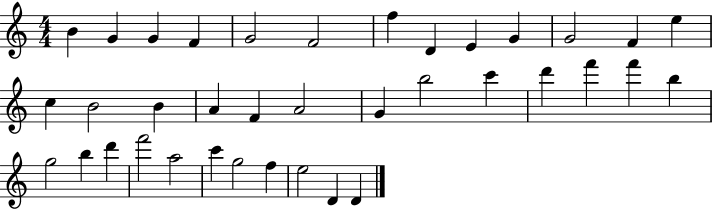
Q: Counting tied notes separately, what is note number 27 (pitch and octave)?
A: G5